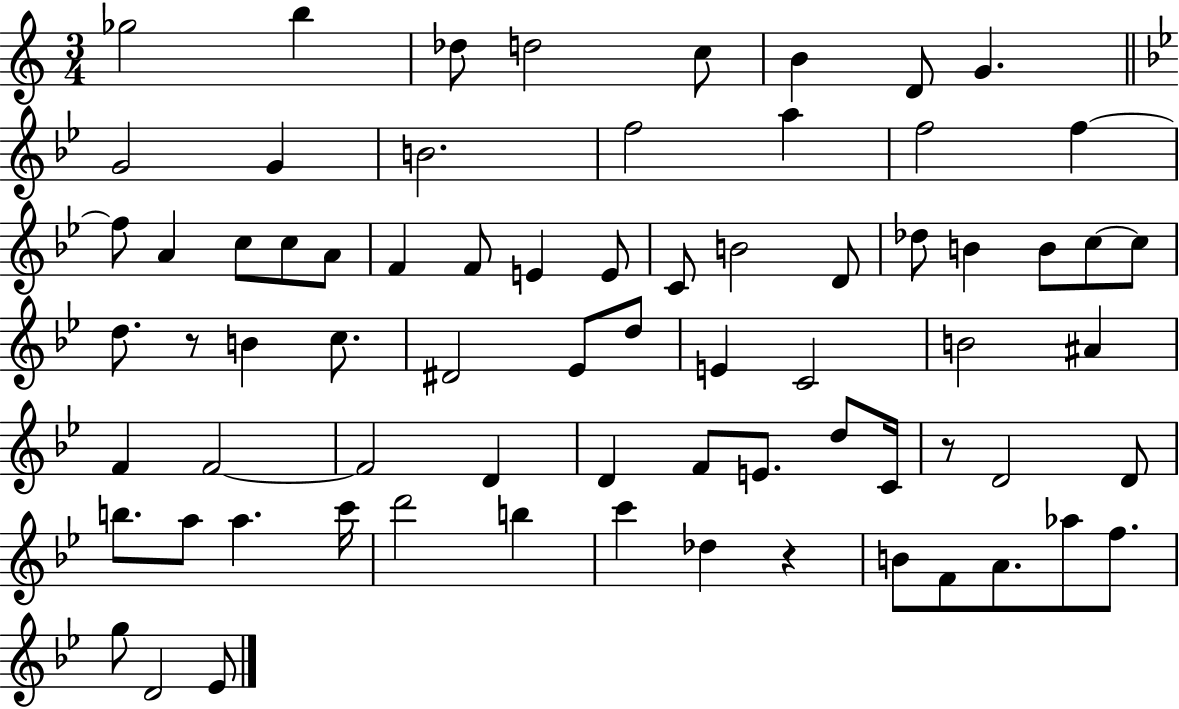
X:1
T:
M:3/4
L:1/8
K:C
_g4 b2 | _d =d4 c | B2 D G3 ||
K:Gm
G4 G2 | =B6 | f4 a2 | f4 f2- |
f A2 c c A | F2 F =E2 =E | C =B4 D | _d =B2 =B c- c |
d3/2 z =B2 c3/2 | ^D4 E =d | =E2 C4 | =B4 ^A2 |
F2 F4- | F4 D2 | D2 F =E3/2 d C/2 | z D4 D |
=b3/2 a a3 c'/2 | d'4 =b2 | c'2 _d2 z2 | =B F A3/2 _a f3/2 |
g D4 E |]